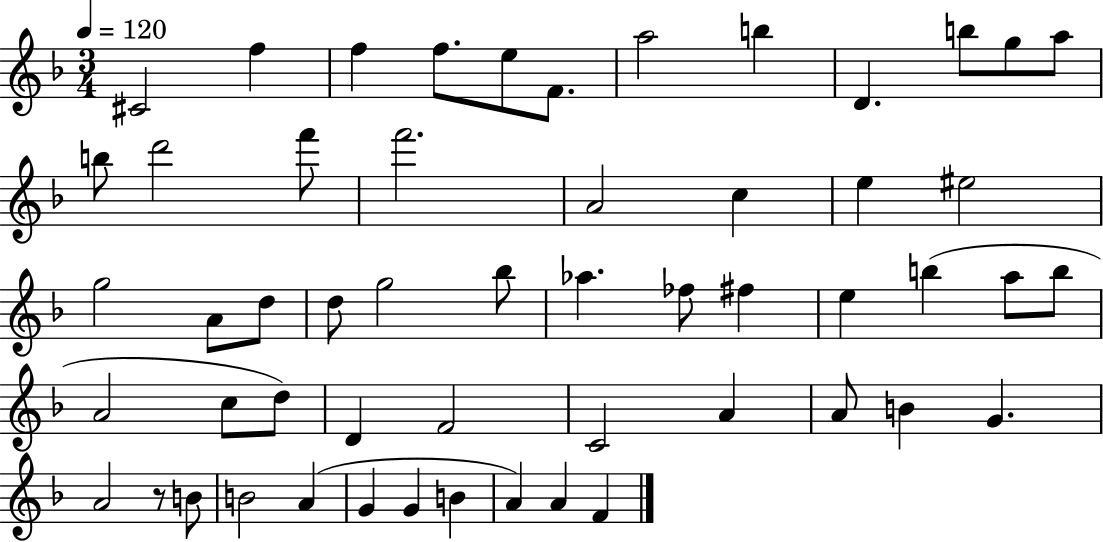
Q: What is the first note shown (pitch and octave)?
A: C#4